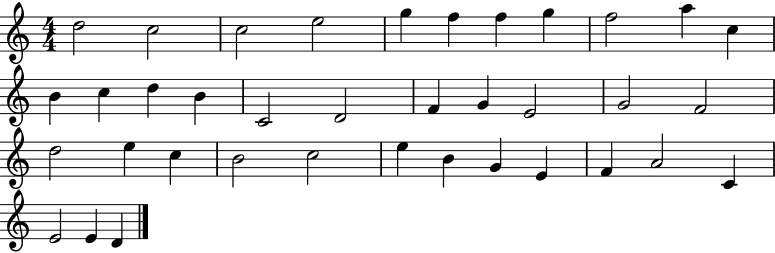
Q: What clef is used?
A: treble